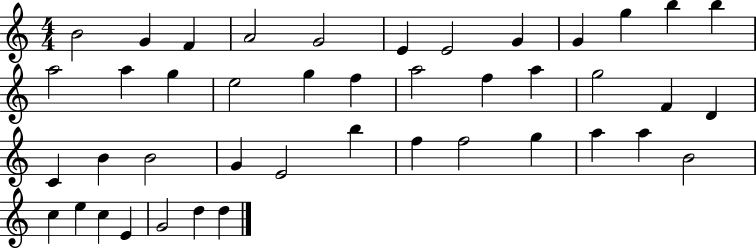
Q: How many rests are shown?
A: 0